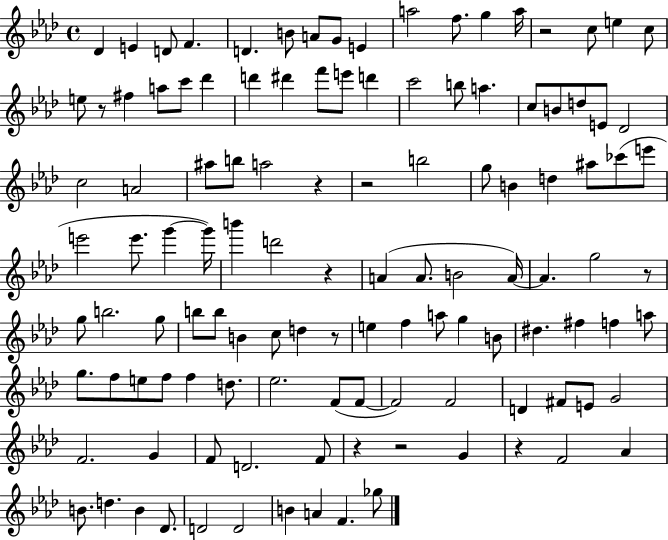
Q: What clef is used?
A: treble